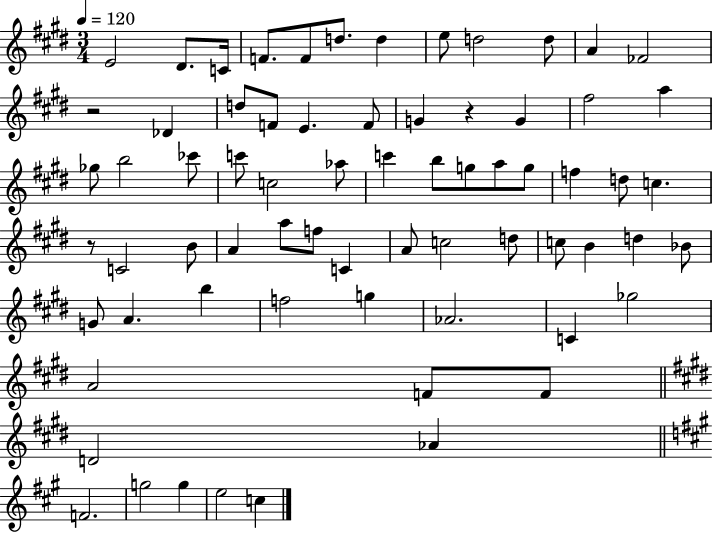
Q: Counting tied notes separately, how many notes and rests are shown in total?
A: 69